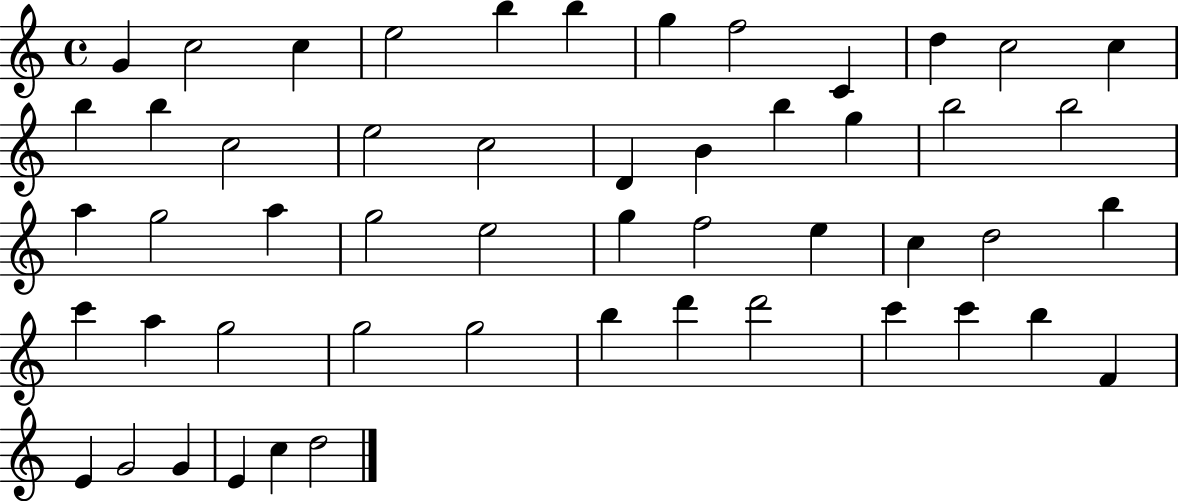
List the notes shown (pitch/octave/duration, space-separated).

G4/q C5/h C5/q E5/h B5/q B5/q G5/q F5/h C4/q D5/q C5/h C5/q B5/q B5/q C5/h E5/h C5/h D4/q B4/q B5/q G5/q B5/h B5/h A5/q G5/h A5/q G5/h E5/h G5/q F5/h E5/q C5/q D5/h B5/q C6/q A5/q G5/h G5/h G5/h B5/q D6/q D6/h C6/q C6/q B5/q F4/q E4/q G4/h G4/q E4/q C5/q D5/h